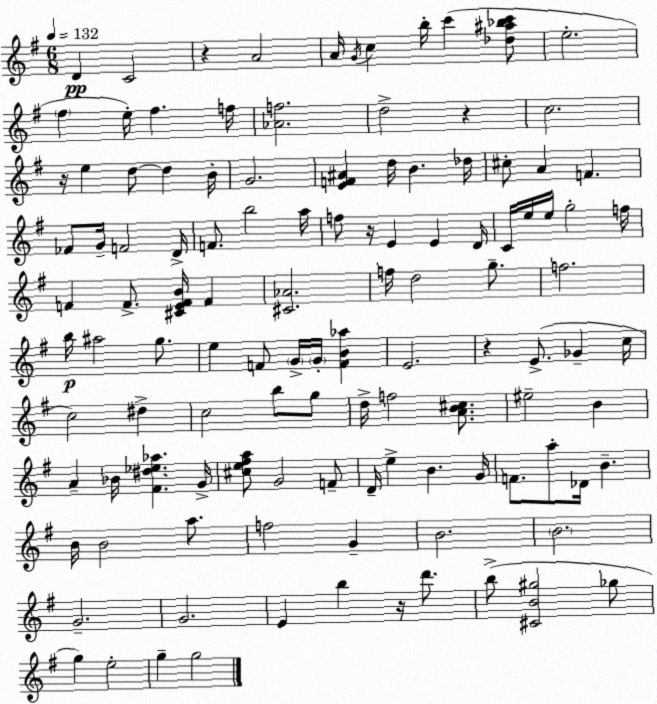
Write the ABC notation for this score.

X:1
T:
M:6/8
L:1/8
Q:1/4=132
K:G
!pp!D2 C4 | z2 A4 | A/2 {/G/2} c2 .b/2 (c'2 [_d^a_bc'] | .e6 |
f2 .e/2) f3 =f/2 | [_A=f]6 | !accent!d4 z2 | c6 |
z/2 e2 d- d2 .B/2 | G6 | [E=F^A]2 d/2 B3 _d/2 | .^c A2 =F3 |
_F !tenuto!G/2 =F4 !accent!D/2 | =F3/2 b4 a/2 | =f z/2 E2 E2 D/2 | C/2 e/2 e/2 .g4 =f/2 |
=F2 !accent!=F3/2 [^CE=FB]/2 =F2 | [^C_A]6 | =f/2 d4 !tenuto!g3/2 | =f6 |
!p!b/2 ^a4 g3/2 | e2 =F !accent!G/2 .G/2 [=FB_a]2 | E6 | z2 (!accent!E3/2 !tenuto!_G2 c/2 |
c4) !accent!^d2 | c4 b g | !accent!d/2 =f4 [AB^c]3/2 | !tenuto!^e4 B2 |
!tenuto!A2 _B/2 [F^d_e_a]3 !accent!G/2 | [^cefa] G4 !tenuto!=F | !tenuto!D/2 !accent!e2 B3 G/2 | =F3/2 .a _D/2 !tenuto!B3 |
B/2 B4 a3/2 | =f4 !tenuto!G2 | B6 | B6 |
!tenuto!G6 | G6 | E2 b2 z/2 d'3/2 | (!accent!b [^CB^g]4 _g |
g2) .e4 | !tenuto!g2 g4 |]